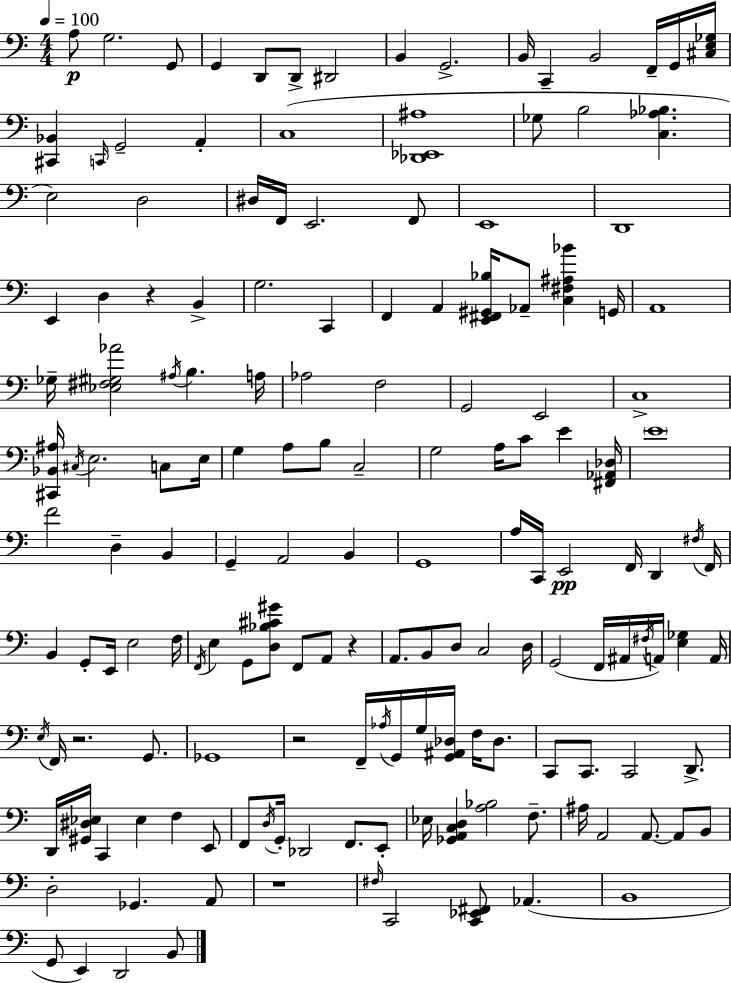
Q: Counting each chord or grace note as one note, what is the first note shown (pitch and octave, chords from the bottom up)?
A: A3